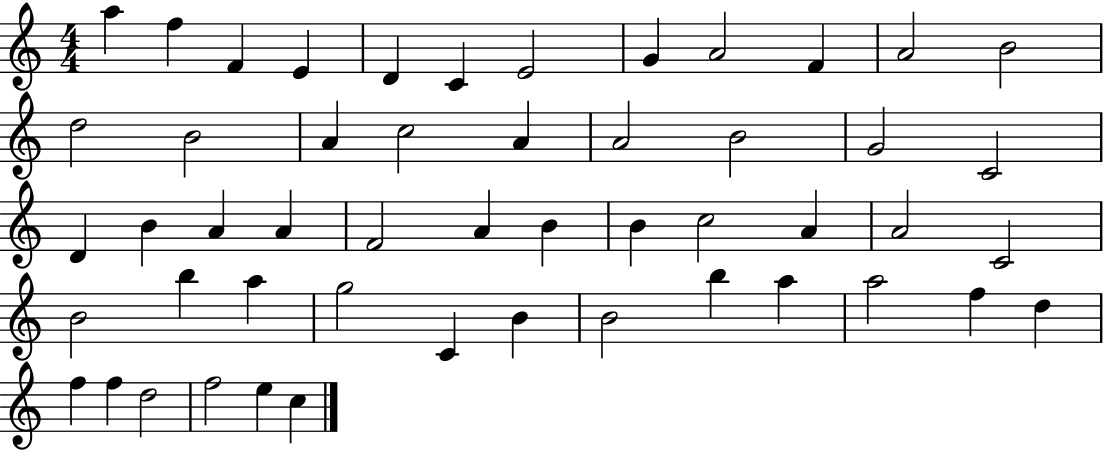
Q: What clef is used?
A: treble